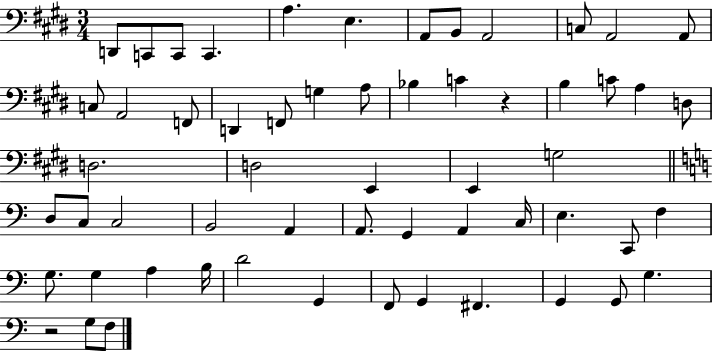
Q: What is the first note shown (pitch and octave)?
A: D2